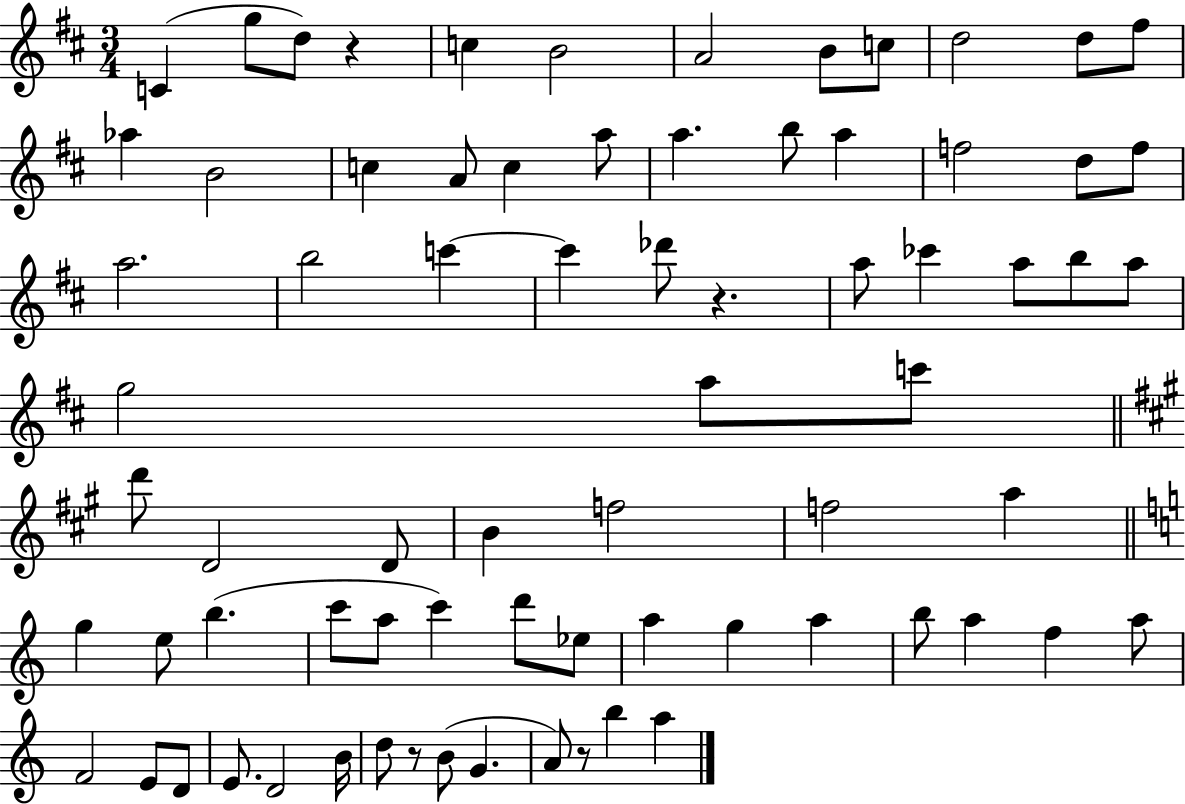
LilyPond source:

{
  \clef treble
  \numericTimeSignature
  \time 3/4
  \key d \major
  c'4( g''8 d''8) r4 | c''4 b'2 | a'2 b'8 c''8 | d''2 d''8 fis''8 | \break aes''4 b'2 | c''4 a'8 c''4 a''8 | a''4. b''8 a''4 | f''2 d''8 f''8 | \break a''2. | b''2 c'''4~ | c'''4 des'''8 r4. | a''8 ces'''4 a''8 b''8 a''8 | \break g''2 a''8 c'''8 | \bar "||" \break \key a \major d'''8 d'2 d'8 | b'4 f''2 | f''2 a''4 | \bar "||" \break \key c \major g''4 e''8 b''4.( | c'''8 a''8 c'''4) d'''8 ees''8 | a''4 g''4 a''4 | b''8 a''4 f''4 a''8 | \break f'2 e'8 d'8 | e'8. d'2 b'16 | d''8 r8 b'8( g'4. | a'8) r8 b''4 a''4 | \break \bar "|."
}